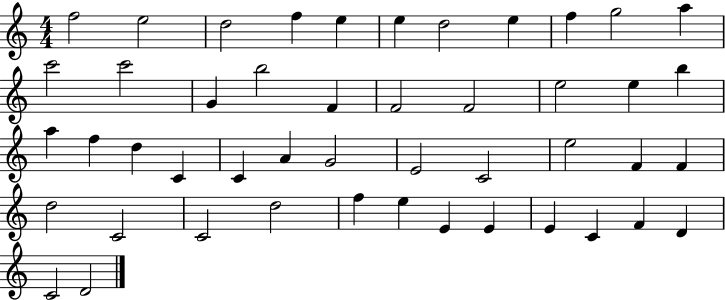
F5/h E5/h D5/h F5/q E5/q E5/q D5/h E5/q F5/q G5/h A5/q C6/h C6/h G4/q B5/h F4/q F4/h F4/h E5/h E5/q B5/q A5/q F5/q D5/q C4/q C4/q A4/q G4/h E4/h C4/h E5/h F4/q F4/q D5/h C4/h C4/h D5/h F5/q E5/q E4/q E4/q E4/q C4/q F4/q D4/q C4/h D4/h